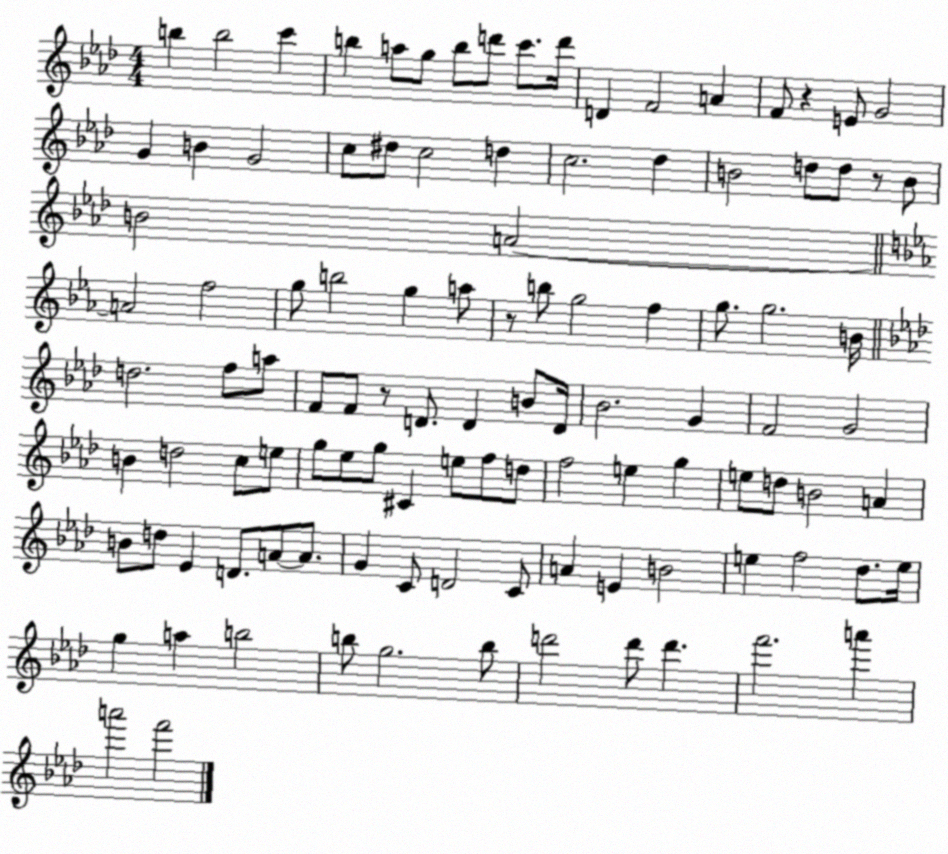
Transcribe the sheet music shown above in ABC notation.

X:1
T:
M:4/4
L:1/8
K:Ab
=b2 =b4 c'2 | =b2 =a g =b =d' c'3/2 =d'/2 | =D2 F4 =A2 | F z2 =E G4 |
G2 =B2 G4 | c ^d c4 =d2 | c6 d2 | =B4 =d =d z =B |
=B4 =A4- ||
K:Eb
=A4 f4 | g =b4 g2 =a | z =b g4 f2 | g3/2 g6 =B/2 ||
K:Ab
=d6 f =a | F F z =D3/2 =D2 =B =D/2 | B6 G2 | F4 G4 |
=B2 =d4 c =e | g e g ^C2 =e f =d | f4 =e2 g2 | =e =d =B4 =A2 |
=B =d E2 =D3/2 =A- =A3/2 | G2 C =D4 C | =A2 =E2 =B4 | =e2 f4 d3/2 =e/2 |
g2 =a2 =b4 | =b g6 =b | =d'4 =d' =d'3 | f'6 =a'2 |
=a'4 f'4 |]